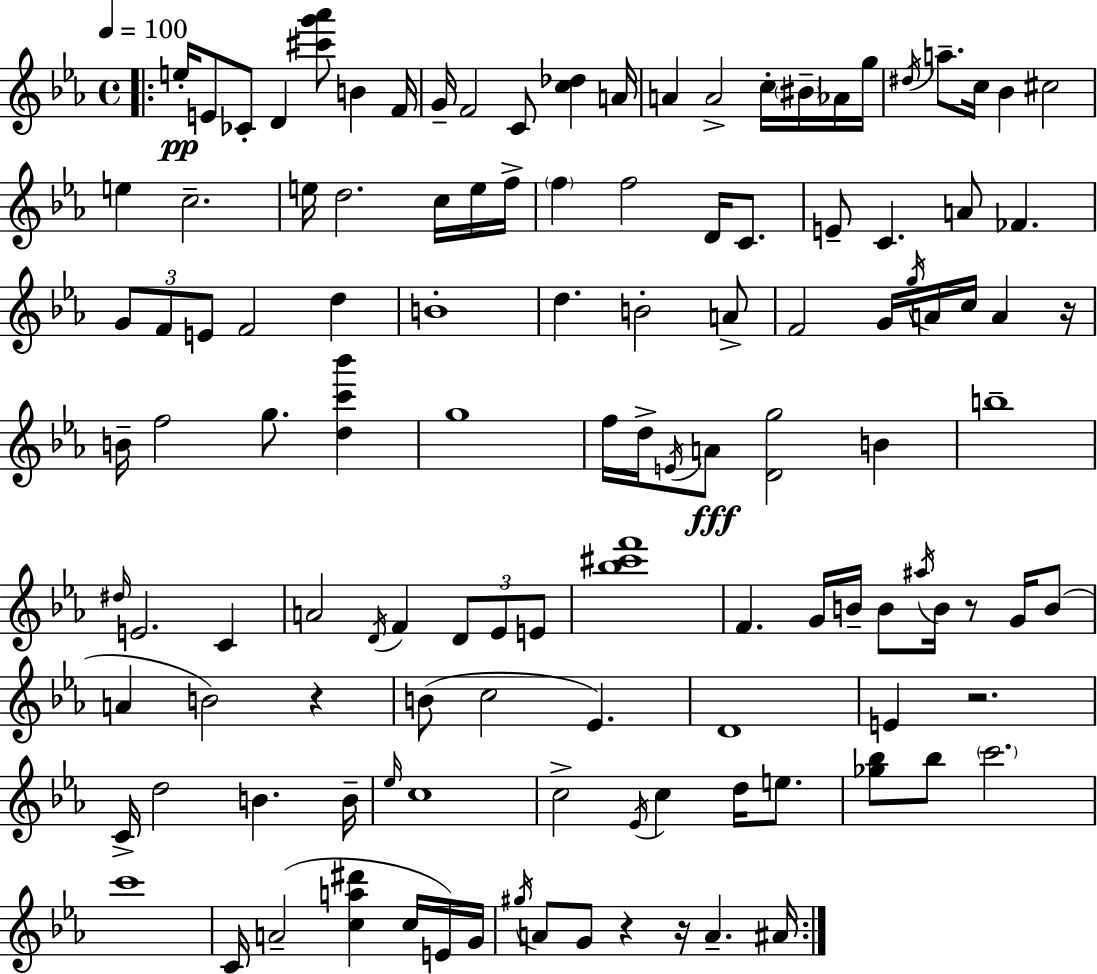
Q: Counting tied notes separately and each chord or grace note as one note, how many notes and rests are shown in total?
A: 122